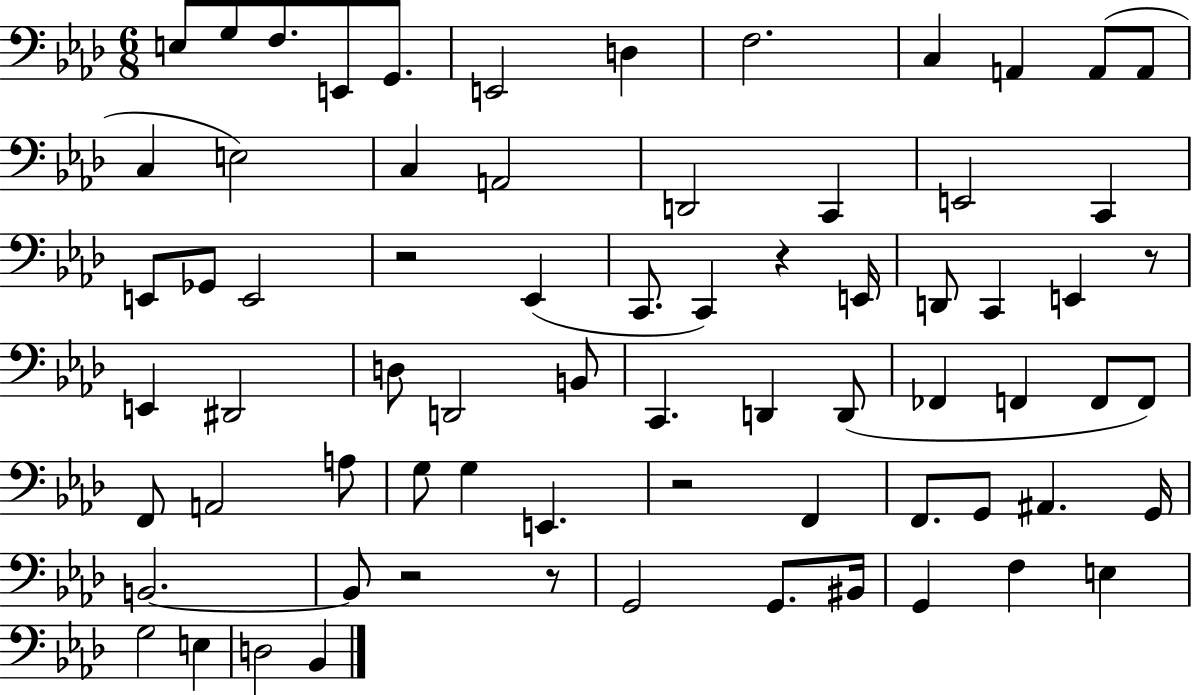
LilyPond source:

{
  \clef bass
  \numericTimeSignature
  \time 6/8
  \key aes \major
  e8 g8 f8. e,8 g,8. | e,2 d4 | f2. | c4 a,4 a,8( a,8 | \break c4 e2) | c4 a,2 | d,2 c,4 | e,2 c,4 | \break e,8 ges,8 e,2 | r2 ees,4( | c,8. c,4) r4 e,16 | d,8 c,4 e,4 r8 | \break e,4 dis,2 | d8 d,2 b,8 | c,4. d,4 d,8( | fes,4 f,4 f,8 f,8) | \break f,8 a,2 a8 | g8 g4 e,4. | r2 f,4 | f,8. g,8 ais,4. g,16 | \break b,2.~ | b,8 r2 r8 | g,2 g,8. bis,16 | g,4 f4 e4 | \break g2 e4 | d2 bes,4 | \bar "|."
}